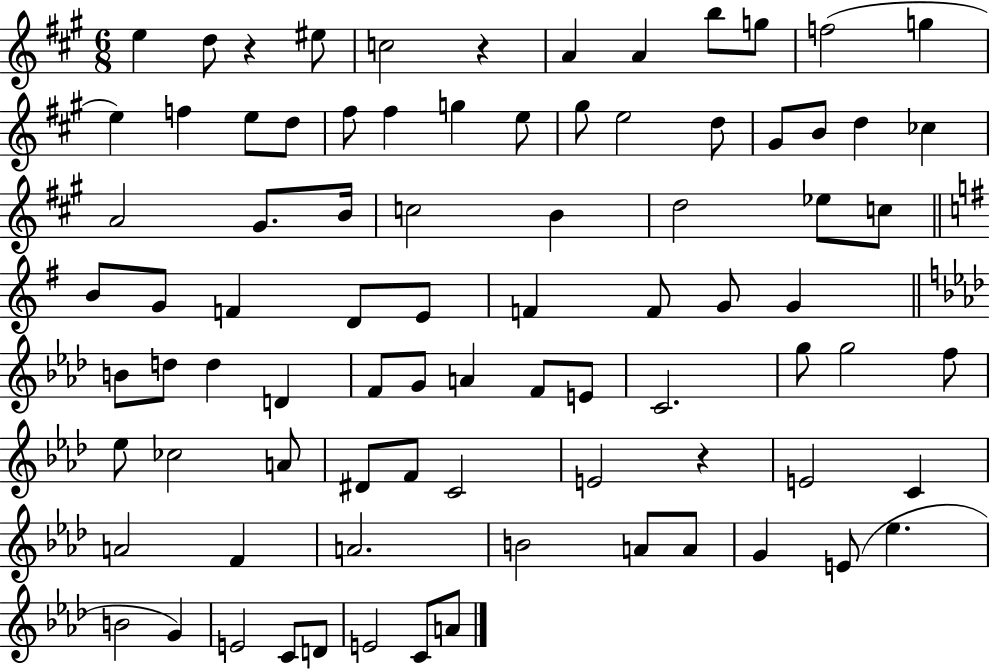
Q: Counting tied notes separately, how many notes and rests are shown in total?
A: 84